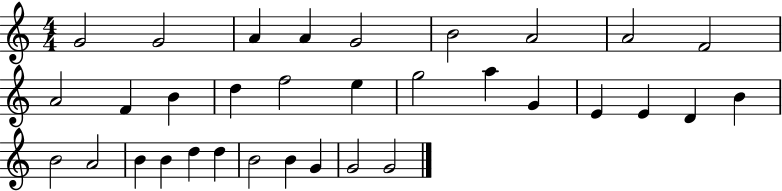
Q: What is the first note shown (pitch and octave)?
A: G4